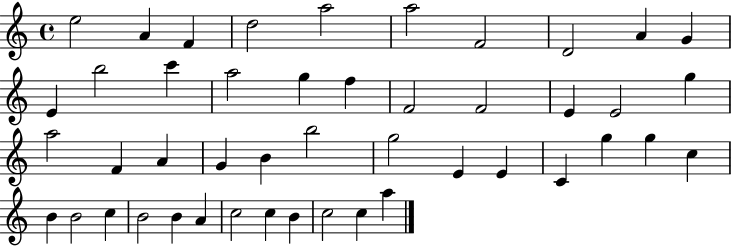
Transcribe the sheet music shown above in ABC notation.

X:1
T:
M:C
L:1/8
K:C
e4 A2 F2 | d4 a4 | a4 F4 | D4 A2 G2 |
E2 b4 c'2 | a4 g2 f2 | F4 F4 | E2 E4 g2 |
a4 F2 A2 | G2 B2 b4 | g4 E2 E2 | C2 g2 g2 c2 |
B2 B4 c2 | B4 B2 A2 | c4 c2 B2 | c4 c2 a2 |]